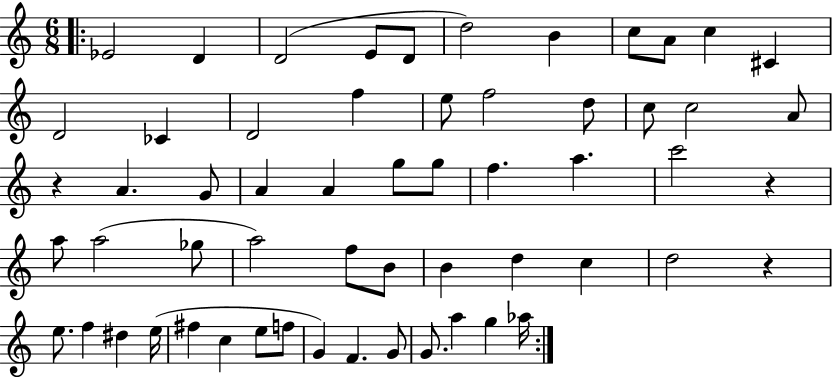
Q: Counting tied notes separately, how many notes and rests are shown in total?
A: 58